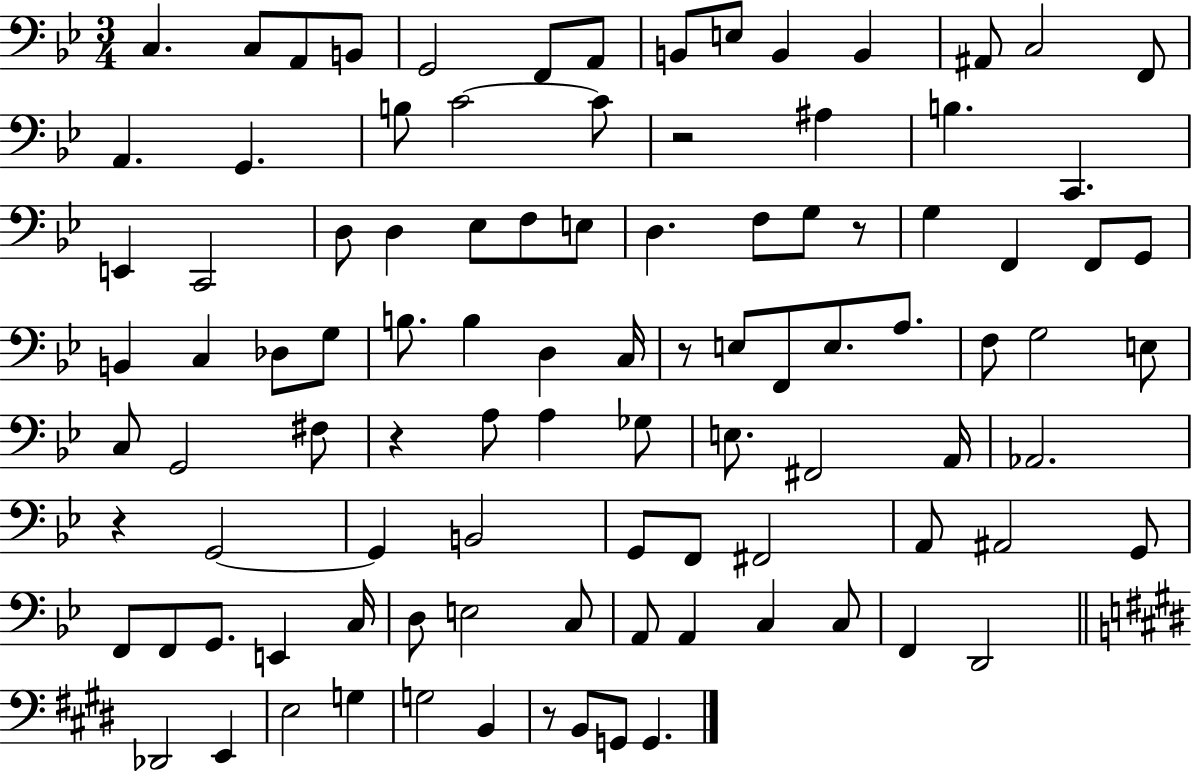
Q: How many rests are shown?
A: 6